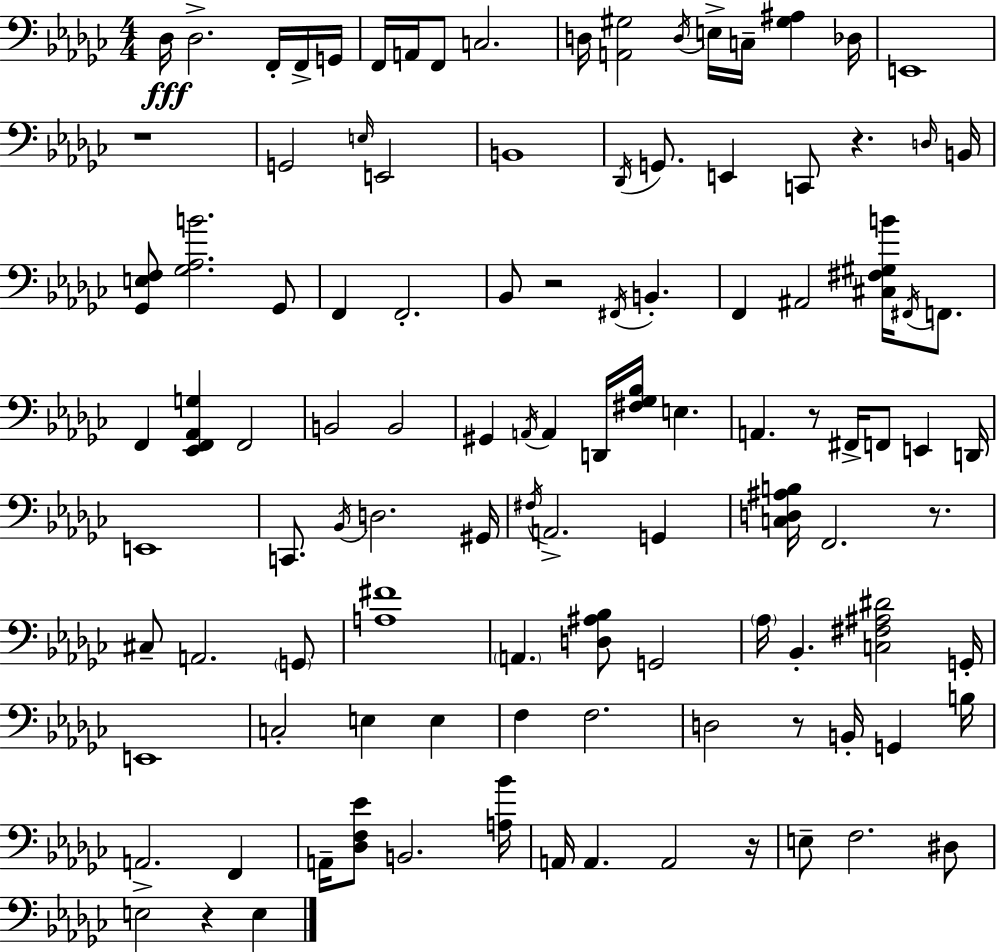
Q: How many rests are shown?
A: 8